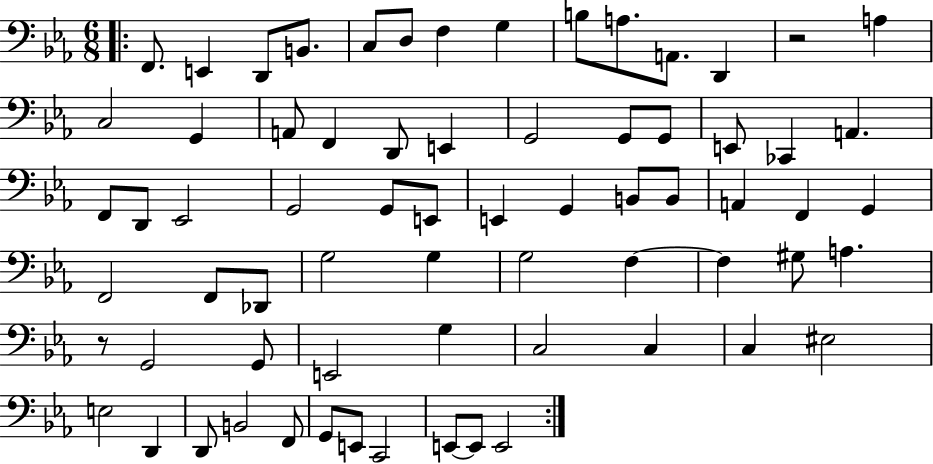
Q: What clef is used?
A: bass